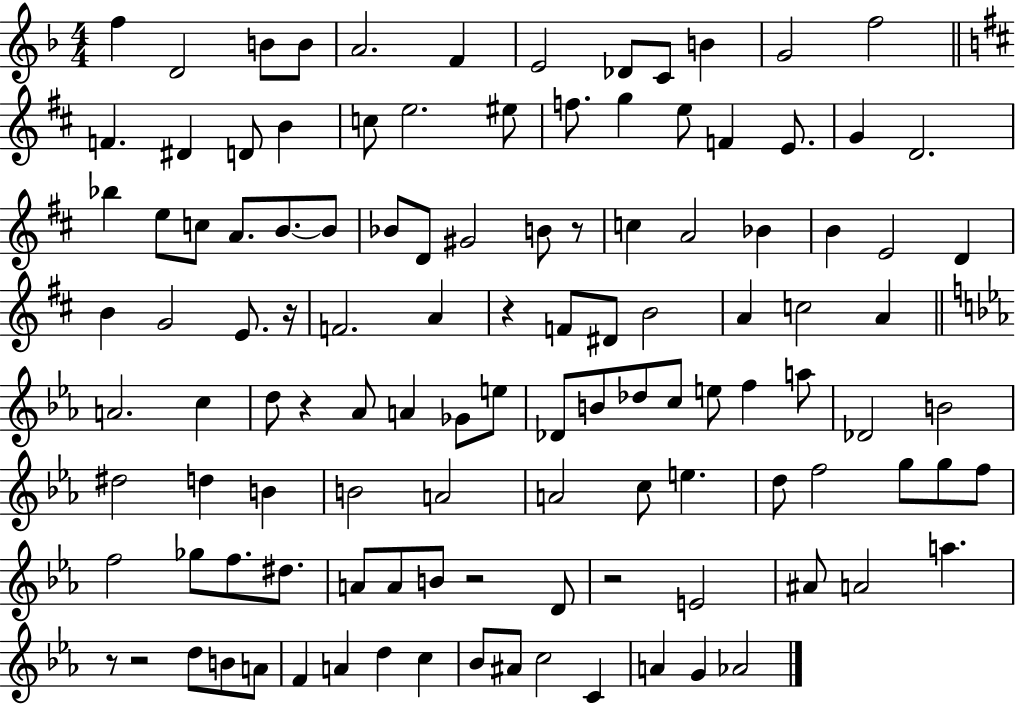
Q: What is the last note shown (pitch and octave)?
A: Ab4